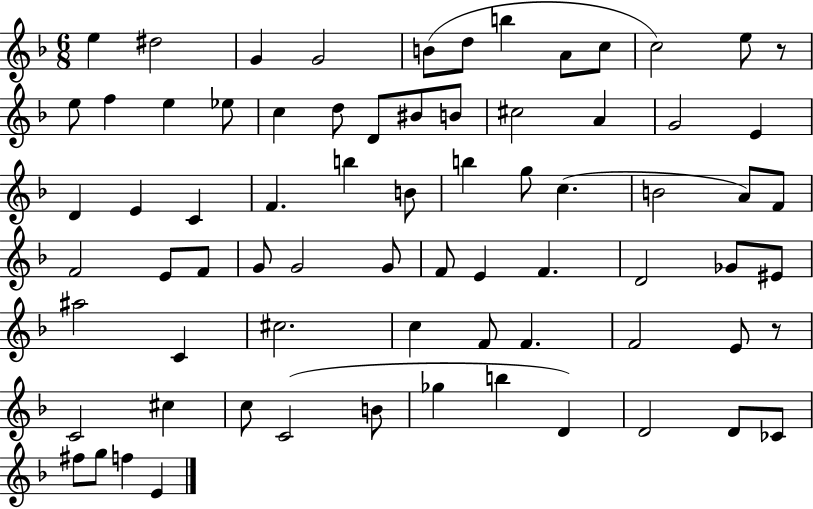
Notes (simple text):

E5/q D#5/h G4/q G4/h B4/e D5/e B5/q A4/e C5/e C5/h E5/e R/e E5/e F5/q E5/q Eb5/e C5/q D5/e D4/e B#4/e B4/e C#5/h A4/q G4/h E4/q D4/q E4/q C4/q F4/q. B5/q B4/e B5/q G5/e C5/q. B4/h A4/e F4/e F4/h E4/e F4/e G4/e G4/h G4/e F4/e E4/q F4/q. D4/h Gb4/e E#4/e A#5/h C4/q C#5/h. C5/q F4/e F4/q. F4/h E4/e R/e C4/h C#5/q C5/e C4/h B4/e Gb5/q B5/q D4/q D4/h D4/e Cb4/e F#5/e G5/e F5/q E4/q